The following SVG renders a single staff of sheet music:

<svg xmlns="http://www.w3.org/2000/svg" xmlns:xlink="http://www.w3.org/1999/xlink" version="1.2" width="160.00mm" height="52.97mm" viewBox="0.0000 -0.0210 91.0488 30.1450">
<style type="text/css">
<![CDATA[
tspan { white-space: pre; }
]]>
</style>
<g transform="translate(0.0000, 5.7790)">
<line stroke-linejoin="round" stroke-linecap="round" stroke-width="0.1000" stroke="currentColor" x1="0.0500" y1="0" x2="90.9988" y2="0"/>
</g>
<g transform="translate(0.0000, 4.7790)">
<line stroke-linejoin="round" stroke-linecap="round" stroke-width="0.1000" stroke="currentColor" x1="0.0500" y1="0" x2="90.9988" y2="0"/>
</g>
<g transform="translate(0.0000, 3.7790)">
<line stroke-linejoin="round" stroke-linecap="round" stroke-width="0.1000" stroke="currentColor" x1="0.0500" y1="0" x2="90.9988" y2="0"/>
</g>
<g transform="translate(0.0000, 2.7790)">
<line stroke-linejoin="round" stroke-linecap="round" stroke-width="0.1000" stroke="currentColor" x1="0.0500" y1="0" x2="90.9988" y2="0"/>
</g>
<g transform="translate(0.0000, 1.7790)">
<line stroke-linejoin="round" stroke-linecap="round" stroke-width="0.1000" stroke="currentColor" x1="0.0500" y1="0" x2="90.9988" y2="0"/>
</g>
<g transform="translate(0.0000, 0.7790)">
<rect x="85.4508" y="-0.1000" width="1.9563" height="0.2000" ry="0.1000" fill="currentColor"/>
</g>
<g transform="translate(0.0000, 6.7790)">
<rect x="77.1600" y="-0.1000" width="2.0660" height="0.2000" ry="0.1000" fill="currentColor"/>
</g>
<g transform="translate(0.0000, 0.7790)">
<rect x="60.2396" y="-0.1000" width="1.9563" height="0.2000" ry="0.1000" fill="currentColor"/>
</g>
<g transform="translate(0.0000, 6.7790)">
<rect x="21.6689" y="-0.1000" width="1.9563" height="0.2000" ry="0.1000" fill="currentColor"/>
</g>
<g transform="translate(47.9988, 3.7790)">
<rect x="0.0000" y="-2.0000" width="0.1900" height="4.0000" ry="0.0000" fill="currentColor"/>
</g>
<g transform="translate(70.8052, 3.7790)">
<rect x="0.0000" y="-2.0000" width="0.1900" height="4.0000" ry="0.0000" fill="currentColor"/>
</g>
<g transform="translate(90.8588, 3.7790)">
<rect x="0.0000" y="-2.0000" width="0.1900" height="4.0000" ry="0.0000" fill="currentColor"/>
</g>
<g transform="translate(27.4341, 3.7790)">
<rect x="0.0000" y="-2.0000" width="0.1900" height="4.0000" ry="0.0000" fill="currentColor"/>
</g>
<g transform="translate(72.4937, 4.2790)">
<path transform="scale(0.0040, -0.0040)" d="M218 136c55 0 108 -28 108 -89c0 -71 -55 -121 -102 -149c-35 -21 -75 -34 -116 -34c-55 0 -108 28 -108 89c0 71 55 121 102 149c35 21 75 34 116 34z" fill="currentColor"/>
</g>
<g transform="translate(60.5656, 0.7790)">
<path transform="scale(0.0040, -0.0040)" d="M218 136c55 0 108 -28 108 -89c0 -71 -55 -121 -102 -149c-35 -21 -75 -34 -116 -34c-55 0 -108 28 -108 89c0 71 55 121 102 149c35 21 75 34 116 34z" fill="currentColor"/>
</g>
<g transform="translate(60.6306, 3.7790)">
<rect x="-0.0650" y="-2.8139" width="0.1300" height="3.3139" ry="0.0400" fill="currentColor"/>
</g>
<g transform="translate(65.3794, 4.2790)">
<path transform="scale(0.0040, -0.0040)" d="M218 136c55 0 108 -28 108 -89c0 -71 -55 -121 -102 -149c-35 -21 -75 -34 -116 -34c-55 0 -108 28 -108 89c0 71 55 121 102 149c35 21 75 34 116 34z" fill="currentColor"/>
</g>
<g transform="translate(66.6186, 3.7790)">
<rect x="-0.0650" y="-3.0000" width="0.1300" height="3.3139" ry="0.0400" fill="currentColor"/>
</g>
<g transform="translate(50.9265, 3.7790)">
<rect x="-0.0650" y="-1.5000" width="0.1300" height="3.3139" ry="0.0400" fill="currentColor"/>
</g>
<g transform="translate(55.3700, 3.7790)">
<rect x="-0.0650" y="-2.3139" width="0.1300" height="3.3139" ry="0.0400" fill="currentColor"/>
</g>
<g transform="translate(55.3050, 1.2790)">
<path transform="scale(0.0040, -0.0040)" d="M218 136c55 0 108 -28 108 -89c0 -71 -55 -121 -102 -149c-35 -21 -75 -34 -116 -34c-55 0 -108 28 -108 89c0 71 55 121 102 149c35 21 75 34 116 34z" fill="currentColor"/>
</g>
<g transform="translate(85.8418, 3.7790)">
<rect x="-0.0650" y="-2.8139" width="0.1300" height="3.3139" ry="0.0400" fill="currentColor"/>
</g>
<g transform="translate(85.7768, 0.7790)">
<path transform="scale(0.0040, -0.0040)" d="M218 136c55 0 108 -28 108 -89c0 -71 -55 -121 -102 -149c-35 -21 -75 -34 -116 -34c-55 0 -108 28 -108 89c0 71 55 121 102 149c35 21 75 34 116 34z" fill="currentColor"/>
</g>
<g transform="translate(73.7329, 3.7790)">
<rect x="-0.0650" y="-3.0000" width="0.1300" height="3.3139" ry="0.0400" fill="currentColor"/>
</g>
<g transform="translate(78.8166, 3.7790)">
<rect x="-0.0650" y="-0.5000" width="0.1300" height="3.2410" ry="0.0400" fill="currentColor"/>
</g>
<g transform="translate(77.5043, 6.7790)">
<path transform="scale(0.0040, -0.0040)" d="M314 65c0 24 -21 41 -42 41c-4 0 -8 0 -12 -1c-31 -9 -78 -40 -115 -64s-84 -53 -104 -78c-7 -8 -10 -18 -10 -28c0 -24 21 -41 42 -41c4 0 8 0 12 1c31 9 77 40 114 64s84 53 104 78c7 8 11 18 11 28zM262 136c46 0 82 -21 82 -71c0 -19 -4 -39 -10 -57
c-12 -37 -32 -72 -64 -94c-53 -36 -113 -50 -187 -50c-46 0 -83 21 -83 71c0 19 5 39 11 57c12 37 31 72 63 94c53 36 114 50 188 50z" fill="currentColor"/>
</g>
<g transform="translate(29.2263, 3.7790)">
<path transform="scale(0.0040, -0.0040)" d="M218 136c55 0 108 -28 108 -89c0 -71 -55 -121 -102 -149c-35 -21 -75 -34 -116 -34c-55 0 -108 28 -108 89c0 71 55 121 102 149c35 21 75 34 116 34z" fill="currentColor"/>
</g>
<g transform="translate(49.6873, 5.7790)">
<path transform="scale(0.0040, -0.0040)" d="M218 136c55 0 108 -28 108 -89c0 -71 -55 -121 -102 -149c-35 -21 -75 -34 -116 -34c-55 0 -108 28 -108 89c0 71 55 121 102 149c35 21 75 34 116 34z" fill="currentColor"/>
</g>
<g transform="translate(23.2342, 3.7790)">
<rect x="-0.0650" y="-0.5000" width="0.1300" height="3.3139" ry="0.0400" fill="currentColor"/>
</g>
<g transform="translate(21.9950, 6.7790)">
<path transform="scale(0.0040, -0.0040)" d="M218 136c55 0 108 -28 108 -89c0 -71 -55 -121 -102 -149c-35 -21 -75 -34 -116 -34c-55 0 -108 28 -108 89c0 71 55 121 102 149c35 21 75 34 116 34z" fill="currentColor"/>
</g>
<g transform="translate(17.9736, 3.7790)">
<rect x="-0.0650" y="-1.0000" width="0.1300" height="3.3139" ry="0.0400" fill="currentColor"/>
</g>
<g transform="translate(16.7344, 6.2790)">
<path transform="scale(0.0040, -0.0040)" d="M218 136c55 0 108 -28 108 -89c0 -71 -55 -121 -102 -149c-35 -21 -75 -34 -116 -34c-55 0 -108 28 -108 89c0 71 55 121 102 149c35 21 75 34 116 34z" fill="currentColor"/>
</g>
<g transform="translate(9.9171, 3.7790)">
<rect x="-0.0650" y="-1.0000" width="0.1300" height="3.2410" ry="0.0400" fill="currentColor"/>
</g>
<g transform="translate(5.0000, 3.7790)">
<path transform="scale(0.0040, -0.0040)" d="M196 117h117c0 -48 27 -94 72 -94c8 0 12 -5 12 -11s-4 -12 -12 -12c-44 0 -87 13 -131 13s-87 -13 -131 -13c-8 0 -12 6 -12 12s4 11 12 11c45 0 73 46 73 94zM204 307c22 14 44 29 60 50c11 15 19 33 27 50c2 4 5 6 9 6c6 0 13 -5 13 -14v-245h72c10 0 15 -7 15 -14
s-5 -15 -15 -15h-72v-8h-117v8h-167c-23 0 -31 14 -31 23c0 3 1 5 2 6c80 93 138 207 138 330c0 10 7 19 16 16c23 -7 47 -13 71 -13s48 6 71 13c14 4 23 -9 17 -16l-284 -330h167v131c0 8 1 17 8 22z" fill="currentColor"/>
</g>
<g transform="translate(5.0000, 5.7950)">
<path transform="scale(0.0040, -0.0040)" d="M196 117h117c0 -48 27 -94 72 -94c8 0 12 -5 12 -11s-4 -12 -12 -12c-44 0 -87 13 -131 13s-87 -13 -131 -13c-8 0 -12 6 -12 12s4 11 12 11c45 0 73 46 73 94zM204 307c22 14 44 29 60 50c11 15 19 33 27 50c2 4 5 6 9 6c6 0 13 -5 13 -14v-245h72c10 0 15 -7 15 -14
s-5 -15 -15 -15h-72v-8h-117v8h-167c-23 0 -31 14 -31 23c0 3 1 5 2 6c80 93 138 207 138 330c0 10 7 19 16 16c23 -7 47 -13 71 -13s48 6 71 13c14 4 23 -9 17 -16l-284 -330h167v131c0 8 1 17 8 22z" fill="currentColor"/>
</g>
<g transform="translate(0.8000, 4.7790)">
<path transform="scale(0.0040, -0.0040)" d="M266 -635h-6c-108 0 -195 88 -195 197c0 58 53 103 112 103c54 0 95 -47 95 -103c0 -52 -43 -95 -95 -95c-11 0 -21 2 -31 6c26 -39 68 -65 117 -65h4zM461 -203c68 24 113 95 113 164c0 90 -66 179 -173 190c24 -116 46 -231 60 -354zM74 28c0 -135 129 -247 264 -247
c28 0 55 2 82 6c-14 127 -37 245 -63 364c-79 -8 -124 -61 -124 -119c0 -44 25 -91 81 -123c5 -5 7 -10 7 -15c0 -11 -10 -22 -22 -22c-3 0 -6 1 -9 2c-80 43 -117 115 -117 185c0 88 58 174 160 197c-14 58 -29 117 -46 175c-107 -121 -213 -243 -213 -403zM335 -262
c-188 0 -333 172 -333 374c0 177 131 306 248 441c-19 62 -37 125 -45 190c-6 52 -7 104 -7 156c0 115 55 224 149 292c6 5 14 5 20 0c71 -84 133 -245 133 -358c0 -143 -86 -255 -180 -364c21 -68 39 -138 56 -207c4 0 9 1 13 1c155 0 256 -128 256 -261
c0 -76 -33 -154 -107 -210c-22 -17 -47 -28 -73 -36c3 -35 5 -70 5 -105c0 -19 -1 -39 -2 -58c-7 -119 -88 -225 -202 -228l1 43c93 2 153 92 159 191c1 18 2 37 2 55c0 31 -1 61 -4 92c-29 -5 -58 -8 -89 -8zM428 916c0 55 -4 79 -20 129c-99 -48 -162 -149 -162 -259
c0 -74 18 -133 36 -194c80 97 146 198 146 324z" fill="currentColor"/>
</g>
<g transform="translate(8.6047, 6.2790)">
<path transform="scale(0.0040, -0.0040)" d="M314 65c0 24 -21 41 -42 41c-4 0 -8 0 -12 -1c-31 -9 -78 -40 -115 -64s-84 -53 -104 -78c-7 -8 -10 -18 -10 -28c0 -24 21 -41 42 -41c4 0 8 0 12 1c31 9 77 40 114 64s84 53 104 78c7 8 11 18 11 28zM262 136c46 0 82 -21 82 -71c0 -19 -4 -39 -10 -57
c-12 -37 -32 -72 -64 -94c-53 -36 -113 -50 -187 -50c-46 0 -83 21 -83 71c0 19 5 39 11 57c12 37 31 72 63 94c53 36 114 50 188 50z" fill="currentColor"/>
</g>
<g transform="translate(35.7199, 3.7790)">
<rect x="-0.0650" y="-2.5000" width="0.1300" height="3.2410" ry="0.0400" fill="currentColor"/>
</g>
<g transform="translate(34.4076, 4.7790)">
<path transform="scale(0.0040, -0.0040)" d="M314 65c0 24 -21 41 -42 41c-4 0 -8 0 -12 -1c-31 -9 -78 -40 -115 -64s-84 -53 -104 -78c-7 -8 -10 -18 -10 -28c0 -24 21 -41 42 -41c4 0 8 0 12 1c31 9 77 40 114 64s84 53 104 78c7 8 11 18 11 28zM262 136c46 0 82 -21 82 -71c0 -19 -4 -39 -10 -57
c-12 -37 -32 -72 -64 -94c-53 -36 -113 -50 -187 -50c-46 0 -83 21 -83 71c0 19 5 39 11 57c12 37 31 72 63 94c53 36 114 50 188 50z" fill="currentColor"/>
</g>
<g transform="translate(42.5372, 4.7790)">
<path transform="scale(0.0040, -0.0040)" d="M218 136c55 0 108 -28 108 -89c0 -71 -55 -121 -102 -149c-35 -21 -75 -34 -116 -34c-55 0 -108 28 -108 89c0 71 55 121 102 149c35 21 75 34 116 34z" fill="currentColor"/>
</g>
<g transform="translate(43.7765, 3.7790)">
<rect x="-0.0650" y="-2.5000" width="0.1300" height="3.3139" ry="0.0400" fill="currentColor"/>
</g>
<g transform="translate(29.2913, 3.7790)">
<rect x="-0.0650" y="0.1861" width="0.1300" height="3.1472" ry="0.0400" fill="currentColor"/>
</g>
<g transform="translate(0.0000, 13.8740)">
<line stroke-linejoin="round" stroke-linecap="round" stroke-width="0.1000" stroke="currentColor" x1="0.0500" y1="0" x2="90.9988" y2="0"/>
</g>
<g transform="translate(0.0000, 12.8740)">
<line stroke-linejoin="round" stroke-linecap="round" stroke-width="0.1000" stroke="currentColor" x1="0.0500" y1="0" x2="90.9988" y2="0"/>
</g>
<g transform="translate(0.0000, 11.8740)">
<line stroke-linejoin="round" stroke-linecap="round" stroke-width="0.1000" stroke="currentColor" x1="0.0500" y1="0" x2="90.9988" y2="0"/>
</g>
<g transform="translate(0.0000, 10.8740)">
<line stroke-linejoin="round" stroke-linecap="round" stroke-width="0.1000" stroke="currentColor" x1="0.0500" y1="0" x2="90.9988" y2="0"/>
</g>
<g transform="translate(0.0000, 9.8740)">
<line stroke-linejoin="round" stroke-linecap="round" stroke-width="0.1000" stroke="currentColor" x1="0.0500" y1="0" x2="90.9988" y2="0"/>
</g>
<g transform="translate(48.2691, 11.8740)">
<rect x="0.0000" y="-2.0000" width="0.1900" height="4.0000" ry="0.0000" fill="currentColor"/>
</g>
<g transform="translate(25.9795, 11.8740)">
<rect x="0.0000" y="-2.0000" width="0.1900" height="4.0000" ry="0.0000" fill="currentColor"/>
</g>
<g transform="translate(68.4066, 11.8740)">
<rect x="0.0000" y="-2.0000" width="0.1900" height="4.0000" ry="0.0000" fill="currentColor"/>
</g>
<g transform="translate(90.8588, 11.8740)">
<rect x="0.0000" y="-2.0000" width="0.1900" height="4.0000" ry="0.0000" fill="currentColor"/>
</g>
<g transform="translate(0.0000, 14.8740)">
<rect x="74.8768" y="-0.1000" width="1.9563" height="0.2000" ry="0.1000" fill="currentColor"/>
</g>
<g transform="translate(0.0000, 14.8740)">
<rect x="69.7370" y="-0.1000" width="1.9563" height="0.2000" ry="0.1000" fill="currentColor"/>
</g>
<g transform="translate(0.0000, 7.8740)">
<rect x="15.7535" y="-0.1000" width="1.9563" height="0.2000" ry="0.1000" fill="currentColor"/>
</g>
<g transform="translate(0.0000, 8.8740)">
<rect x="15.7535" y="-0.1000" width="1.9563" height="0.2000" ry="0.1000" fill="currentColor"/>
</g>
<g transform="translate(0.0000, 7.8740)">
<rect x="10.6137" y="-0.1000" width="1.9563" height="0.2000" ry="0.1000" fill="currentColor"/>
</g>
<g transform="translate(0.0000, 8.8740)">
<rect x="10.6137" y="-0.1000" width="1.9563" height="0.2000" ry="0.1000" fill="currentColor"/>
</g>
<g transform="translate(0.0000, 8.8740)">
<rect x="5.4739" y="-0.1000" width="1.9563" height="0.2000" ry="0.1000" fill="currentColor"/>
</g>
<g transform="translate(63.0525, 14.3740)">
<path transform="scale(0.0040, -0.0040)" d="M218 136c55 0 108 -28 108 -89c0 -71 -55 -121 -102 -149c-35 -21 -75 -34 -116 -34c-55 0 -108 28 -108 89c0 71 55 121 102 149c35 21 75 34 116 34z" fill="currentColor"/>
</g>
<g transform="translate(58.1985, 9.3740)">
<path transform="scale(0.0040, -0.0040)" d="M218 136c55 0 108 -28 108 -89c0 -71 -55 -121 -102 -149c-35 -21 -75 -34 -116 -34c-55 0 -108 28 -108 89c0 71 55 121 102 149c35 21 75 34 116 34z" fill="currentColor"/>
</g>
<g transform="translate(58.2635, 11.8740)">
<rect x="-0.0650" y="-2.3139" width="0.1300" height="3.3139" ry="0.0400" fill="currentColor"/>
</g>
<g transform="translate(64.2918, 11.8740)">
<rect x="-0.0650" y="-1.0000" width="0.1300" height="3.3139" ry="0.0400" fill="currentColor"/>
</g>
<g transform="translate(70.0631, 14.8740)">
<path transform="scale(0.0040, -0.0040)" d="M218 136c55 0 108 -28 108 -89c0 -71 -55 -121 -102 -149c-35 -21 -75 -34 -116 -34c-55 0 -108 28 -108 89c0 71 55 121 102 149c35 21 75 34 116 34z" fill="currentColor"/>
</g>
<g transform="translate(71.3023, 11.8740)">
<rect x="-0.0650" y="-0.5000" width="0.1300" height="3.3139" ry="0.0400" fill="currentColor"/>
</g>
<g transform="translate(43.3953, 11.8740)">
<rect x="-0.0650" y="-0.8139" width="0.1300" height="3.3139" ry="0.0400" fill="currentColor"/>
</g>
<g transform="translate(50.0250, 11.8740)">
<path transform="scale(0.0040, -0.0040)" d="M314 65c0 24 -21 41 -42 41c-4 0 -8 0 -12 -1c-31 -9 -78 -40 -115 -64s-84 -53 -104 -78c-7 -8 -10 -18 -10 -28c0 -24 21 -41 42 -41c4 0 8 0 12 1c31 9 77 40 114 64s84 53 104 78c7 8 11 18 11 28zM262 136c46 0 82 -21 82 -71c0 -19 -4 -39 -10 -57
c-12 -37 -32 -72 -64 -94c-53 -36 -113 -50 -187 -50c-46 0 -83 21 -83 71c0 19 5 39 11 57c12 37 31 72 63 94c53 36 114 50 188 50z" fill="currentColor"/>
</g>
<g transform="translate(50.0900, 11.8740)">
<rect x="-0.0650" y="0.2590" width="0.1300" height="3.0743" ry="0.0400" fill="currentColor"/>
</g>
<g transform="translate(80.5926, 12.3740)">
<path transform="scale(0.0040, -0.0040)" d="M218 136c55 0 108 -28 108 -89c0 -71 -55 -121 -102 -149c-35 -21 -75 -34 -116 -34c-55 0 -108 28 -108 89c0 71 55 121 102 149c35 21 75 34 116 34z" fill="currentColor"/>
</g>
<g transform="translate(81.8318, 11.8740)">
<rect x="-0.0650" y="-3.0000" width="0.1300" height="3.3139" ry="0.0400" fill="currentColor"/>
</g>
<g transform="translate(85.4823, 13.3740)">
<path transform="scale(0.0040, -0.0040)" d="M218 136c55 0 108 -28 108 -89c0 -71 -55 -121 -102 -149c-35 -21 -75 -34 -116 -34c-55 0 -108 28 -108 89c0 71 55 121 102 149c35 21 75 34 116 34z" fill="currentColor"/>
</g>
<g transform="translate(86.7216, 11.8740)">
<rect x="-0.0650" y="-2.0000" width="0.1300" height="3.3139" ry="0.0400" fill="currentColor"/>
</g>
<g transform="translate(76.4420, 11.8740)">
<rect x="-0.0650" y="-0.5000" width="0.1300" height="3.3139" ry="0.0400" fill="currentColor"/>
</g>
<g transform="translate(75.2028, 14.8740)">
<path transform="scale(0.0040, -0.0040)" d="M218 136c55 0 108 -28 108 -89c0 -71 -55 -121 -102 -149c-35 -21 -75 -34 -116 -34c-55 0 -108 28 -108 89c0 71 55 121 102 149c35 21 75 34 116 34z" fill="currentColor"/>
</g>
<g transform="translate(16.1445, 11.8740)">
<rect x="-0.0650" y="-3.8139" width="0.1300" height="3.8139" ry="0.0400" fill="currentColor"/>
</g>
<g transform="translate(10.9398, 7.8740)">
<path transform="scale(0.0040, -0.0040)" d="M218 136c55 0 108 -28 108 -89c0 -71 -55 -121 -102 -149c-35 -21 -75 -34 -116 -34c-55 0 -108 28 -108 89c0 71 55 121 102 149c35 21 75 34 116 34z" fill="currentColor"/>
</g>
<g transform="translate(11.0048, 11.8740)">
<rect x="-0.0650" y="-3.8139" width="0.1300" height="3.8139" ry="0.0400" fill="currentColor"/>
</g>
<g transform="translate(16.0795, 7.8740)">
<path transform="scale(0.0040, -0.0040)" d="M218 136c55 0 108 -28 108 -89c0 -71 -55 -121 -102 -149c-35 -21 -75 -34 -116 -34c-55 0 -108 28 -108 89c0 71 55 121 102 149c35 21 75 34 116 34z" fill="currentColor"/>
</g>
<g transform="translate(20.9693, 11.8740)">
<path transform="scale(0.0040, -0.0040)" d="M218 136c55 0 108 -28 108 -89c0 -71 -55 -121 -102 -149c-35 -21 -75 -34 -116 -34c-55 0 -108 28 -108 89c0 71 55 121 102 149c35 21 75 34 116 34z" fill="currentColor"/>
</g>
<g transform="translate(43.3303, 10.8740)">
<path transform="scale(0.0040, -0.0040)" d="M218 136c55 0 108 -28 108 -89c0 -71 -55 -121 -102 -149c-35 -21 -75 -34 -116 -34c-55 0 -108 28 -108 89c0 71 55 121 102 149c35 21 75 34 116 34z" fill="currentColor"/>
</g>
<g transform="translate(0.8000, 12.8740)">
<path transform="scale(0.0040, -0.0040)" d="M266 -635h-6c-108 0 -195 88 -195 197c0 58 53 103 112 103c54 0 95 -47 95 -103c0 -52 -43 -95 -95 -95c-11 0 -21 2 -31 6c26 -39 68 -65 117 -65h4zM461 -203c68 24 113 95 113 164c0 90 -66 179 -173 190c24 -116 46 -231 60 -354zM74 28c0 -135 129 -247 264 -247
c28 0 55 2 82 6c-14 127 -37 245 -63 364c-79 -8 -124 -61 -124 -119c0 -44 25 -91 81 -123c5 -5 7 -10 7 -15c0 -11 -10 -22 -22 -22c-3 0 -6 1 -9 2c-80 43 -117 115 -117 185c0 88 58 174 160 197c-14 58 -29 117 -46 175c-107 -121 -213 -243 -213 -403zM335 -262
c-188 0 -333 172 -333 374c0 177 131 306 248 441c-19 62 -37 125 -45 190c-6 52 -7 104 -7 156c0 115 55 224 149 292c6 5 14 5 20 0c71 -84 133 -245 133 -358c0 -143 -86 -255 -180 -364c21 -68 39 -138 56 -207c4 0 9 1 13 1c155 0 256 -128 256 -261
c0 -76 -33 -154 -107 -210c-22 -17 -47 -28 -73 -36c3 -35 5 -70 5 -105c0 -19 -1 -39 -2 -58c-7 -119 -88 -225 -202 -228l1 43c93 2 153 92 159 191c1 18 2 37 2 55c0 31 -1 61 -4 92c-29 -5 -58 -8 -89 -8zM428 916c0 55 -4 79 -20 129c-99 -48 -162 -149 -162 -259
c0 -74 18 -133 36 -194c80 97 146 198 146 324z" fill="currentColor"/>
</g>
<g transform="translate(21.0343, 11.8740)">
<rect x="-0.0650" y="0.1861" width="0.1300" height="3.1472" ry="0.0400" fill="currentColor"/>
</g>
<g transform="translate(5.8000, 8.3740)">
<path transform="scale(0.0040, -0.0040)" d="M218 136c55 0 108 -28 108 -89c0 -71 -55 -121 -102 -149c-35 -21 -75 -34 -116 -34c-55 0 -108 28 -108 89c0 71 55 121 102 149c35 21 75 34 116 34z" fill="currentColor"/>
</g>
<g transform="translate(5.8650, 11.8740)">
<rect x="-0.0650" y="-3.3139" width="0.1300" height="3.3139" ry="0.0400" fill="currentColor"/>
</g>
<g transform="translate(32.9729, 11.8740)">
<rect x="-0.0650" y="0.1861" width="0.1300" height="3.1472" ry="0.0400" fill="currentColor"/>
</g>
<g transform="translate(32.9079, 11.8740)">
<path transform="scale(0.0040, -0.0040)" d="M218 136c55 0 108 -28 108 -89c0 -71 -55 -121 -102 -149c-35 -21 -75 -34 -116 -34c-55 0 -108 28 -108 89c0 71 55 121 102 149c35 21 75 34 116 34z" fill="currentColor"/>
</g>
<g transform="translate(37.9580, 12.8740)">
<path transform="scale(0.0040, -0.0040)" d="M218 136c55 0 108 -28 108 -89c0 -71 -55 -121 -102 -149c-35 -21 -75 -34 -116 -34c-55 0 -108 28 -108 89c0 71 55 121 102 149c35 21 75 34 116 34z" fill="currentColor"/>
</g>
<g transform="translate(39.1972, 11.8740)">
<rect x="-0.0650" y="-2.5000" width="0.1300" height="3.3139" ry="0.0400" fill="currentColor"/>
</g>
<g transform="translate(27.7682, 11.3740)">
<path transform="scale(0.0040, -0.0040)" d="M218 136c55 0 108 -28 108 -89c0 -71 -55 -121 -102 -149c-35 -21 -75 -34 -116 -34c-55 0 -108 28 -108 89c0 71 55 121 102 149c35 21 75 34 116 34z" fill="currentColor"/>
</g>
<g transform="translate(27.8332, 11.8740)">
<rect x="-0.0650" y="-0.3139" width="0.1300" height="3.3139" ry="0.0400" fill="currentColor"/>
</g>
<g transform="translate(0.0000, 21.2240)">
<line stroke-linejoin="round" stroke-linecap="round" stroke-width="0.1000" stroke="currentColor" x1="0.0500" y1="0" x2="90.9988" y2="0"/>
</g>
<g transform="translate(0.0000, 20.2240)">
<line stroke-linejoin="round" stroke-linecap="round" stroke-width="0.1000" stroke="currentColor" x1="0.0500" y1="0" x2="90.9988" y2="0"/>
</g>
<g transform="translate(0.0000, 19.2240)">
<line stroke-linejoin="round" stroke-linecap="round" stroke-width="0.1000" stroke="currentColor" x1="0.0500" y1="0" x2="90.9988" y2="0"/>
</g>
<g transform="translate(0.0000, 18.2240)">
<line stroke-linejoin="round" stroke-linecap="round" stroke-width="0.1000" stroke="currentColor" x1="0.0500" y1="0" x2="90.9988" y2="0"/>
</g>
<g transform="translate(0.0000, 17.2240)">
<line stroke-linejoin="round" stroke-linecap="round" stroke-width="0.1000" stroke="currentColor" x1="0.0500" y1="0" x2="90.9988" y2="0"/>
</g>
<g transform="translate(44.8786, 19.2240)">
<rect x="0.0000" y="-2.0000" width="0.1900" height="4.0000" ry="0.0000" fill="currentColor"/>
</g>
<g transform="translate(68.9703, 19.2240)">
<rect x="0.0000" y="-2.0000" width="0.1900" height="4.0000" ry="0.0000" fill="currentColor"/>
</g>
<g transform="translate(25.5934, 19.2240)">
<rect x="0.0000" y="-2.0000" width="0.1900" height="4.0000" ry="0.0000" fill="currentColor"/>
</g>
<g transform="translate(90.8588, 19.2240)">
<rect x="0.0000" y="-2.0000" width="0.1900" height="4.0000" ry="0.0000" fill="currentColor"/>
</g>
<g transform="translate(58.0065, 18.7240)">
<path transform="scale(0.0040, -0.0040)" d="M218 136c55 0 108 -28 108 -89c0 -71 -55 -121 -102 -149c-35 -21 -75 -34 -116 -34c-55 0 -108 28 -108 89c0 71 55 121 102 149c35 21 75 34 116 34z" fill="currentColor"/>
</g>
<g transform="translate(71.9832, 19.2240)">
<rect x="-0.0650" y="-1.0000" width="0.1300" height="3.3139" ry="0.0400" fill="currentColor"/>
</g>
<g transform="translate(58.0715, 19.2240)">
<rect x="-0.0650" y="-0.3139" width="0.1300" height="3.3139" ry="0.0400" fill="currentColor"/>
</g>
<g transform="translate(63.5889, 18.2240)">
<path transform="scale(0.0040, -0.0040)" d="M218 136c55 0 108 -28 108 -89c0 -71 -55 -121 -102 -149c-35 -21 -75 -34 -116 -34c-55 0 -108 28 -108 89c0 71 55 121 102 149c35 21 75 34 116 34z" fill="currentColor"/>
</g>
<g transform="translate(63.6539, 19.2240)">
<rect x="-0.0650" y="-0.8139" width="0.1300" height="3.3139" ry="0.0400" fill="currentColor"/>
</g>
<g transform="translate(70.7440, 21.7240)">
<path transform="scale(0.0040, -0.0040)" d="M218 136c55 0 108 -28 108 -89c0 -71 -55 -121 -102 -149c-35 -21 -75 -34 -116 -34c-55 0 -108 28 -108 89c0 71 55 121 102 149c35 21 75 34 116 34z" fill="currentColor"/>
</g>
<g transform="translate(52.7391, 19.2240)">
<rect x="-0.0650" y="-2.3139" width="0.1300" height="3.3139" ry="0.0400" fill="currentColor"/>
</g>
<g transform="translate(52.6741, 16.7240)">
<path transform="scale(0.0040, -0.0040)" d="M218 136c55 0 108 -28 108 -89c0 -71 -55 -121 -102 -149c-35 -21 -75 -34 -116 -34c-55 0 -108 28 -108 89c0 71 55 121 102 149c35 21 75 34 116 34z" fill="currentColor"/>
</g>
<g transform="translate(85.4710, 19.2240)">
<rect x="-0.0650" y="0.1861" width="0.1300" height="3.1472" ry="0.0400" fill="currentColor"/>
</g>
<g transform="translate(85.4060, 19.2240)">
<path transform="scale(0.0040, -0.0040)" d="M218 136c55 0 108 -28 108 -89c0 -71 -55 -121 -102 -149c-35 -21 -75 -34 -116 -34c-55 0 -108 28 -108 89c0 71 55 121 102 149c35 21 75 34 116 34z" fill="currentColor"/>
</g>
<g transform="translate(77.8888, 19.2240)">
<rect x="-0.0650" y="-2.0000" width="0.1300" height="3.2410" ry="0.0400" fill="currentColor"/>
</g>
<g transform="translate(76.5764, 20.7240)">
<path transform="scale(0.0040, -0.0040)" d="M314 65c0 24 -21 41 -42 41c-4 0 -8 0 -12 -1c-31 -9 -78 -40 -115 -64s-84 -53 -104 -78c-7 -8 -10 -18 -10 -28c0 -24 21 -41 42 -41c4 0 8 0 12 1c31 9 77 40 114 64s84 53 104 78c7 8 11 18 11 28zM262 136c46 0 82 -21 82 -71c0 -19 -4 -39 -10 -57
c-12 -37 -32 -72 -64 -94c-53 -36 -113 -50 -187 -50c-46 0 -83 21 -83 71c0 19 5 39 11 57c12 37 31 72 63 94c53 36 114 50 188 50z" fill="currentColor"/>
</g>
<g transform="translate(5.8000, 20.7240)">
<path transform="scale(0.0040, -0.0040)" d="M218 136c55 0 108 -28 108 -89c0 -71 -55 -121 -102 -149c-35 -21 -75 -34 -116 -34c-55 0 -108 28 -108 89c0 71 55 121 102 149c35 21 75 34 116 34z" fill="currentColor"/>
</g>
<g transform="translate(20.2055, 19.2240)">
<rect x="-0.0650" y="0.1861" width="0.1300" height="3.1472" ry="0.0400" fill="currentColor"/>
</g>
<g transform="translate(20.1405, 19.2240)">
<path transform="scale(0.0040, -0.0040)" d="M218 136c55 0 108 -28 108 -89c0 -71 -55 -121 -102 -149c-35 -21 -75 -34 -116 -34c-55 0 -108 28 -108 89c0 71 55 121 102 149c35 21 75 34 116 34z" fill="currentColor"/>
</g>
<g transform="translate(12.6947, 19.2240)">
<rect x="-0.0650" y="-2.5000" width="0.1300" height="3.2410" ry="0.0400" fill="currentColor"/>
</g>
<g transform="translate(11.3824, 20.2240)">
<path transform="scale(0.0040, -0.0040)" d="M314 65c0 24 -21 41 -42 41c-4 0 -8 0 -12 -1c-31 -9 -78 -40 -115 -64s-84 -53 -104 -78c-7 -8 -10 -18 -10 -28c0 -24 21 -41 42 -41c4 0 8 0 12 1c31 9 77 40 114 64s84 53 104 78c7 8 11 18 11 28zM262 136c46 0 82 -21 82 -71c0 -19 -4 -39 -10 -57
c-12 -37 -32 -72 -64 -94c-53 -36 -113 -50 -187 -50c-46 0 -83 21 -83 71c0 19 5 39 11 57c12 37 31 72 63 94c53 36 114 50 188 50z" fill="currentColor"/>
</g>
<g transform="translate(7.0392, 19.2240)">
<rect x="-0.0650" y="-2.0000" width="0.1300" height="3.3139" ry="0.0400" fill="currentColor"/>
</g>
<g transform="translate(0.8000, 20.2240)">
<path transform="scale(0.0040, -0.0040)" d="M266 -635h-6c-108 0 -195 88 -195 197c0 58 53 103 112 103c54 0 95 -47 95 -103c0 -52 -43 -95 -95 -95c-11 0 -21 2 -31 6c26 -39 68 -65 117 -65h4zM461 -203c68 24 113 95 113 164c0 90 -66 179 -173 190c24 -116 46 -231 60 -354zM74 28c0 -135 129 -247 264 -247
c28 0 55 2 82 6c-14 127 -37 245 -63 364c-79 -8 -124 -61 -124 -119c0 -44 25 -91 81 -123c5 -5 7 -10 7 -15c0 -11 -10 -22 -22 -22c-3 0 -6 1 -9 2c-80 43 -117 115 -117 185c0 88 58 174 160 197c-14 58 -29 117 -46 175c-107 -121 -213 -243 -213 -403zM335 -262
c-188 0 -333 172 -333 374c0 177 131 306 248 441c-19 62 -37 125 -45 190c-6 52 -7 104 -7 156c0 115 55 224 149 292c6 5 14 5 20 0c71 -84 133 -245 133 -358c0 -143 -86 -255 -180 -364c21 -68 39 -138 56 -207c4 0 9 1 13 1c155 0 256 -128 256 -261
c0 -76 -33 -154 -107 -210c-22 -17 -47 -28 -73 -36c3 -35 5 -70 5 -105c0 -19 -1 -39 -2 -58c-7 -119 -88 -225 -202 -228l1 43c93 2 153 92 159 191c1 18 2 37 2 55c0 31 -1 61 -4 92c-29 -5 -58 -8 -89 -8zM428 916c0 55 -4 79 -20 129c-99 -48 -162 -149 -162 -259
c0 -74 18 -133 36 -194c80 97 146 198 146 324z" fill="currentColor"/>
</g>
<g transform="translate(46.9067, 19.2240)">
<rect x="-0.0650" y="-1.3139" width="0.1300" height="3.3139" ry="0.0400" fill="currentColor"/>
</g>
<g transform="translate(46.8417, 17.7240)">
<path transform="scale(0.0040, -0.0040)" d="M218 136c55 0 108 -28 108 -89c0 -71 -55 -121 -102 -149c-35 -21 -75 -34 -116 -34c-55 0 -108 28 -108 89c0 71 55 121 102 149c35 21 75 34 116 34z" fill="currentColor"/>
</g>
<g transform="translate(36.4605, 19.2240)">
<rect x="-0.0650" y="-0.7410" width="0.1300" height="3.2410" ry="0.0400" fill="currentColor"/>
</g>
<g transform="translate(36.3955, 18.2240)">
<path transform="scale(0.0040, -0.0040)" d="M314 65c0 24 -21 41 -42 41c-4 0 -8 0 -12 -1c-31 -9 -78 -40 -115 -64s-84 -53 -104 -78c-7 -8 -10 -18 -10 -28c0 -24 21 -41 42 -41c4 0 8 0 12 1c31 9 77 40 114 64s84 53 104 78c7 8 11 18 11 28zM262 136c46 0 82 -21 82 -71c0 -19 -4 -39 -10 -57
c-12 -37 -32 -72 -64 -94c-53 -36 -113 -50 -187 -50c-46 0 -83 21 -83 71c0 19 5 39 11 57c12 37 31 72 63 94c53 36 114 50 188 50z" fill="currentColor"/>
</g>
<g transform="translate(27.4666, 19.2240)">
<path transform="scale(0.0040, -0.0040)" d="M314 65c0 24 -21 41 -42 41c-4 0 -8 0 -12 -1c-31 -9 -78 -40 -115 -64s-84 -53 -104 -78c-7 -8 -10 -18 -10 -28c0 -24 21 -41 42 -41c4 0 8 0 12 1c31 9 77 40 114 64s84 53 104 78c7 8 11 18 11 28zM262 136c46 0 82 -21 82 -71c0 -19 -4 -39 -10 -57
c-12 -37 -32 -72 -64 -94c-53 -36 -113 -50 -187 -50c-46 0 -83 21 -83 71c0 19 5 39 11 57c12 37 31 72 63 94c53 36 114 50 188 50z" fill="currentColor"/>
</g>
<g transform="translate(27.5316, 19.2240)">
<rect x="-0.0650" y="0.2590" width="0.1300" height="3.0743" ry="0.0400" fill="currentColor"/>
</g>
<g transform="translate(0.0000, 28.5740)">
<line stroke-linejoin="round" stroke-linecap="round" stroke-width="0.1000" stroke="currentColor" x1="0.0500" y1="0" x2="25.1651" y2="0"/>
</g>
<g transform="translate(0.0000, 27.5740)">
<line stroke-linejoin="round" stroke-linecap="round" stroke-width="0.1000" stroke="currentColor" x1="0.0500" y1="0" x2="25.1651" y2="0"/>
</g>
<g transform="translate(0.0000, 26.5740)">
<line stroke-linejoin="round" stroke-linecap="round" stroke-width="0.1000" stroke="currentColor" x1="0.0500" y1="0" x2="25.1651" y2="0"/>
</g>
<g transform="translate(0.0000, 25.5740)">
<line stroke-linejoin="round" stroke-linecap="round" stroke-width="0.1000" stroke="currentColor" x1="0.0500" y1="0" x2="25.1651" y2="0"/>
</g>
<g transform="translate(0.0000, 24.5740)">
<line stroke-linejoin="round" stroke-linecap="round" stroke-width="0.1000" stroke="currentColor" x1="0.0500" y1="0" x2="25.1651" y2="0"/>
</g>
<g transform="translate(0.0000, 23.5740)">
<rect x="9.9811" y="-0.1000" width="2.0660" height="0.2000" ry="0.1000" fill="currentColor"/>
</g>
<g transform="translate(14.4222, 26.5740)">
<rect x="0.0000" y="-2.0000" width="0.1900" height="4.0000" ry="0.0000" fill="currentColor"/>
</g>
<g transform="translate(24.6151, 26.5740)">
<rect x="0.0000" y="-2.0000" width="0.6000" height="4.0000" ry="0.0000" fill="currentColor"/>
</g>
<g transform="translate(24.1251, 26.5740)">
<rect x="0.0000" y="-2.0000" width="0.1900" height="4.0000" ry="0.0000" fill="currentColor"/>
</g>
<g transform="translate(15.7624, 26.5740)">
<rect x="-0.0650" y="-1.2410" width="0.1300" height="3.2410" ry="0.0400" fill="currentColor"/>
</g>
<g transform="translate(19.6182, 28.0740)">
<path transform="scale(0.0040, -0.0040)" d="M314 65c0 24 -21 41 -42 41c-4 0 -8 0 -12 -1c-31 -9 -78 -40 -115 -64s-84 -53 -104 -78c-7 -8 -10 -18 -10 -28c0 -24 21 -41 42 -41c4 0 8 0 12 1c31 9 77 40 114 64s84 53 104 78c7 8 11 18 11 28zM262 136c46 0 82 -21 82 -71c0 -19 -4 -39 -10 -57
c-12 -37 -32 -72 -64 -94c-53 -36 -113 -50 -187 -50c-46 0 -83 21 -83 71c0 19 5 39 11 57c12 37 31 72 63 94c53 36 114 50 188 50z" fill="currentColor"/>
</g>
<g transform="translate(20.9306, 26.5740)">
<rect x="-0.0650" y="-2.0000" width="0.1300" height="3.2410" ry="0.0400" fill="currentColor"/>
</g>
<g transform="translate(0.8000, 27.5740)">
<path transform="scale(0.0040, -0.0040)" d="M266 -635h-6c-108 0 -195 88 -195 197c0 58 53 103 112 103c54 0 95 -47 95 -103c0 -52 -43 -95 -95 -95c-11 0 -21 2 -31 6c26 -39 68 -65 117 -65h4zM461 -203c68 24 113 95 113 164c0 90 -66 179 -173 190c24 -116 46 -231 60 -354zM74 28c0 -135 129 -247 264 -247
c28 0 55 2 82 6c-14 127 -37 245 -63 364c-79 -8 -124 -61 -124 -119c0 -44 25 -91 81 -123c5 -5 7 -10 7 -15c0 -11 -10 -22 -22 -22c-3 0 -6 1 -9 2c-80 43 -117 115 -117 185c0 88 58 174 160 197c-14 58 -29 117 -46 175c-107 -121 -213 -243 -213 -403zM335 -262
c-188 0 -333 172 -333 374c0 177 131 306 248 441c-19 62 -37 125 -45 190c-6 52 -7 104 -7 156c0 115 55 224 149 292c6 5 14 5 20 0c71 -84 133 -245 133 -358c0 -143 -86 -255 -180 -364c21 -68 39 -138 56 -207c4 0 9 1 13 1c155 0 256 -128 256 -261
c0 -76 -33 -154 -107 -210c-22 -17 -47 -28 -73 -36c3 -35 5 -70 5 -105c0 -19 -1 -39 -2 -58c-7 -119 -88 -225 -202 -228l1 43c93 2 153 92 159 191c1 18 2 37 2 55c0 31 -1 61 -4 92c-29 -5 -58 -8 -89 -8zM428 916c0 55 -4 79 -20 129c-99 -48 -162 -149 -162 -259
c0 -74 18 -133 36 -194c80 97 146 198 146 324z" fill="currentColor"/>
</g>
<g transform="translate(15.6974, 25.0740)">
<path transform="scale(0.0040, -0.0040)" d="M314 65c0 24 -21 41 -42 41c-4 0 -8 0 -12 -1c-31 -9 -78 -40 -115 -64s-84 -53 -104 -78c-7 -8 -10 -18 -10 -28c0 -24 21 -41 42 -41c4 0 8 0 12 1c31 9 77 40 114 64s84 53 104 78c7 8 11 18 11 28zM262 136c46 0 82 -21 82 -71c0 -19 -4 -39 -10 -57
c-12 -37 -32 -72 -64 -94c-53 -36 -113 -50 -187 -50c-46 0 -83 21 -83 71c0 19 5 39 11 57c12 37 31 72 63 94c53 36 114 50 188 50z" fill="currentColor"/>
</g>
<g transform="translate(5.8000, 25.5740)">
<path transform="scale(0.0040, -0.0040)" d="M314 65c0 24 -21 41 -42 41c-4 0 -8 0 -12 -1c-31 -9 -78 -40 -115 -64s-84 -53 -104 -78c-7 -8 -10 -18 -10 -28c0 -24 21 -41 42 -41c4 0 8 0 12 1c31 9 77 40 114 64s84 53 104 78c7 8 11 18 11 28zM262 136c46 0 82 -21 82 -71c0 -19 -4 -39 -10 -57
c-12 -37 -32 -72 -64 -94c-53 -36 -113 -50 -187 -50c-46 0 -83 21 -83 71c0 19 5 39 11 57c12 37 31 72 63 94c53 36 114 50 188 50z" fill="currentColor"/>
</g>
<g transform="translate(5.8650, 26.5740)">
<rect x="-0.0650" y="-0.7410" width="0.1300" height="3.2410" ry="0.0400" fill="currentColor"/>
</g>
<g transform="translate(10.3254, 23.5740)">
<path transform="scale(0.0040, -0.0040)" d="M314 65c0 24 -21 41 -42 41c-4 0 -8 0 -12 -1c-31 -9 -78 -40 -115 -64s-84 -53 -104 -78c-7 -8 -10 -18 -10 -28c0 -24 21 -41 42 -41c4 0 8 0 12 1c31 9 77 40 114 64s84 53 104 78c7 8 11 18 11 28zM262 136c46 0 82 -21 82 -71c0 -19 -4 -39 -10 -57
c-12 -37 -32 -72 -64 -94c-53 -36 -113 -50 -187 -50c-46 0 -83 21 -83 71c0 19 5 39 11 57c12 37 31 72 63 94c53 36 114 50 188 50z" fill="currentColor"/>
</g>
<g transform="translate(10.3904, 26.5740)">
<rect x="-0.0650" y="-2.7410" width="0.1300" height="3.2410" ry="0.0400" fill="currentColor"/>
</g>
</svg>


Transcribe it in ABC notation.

X:1
T:
M:4/4
L:1/8
K:C
D4 D2 C2 | B2 G4 G2 | E2 g2 a2 A2 | A2 C4 a2 |
b2 c'2 c'2 B2 | c2 B2 G2 d2 | B4 g2 D2 | C2 C2 A2 F2 |
F2 G4 B2 | B4 d4 | e2 g2 c2 d2 | D2 F4 B2 |
d4 a4 | e4 F4 |]